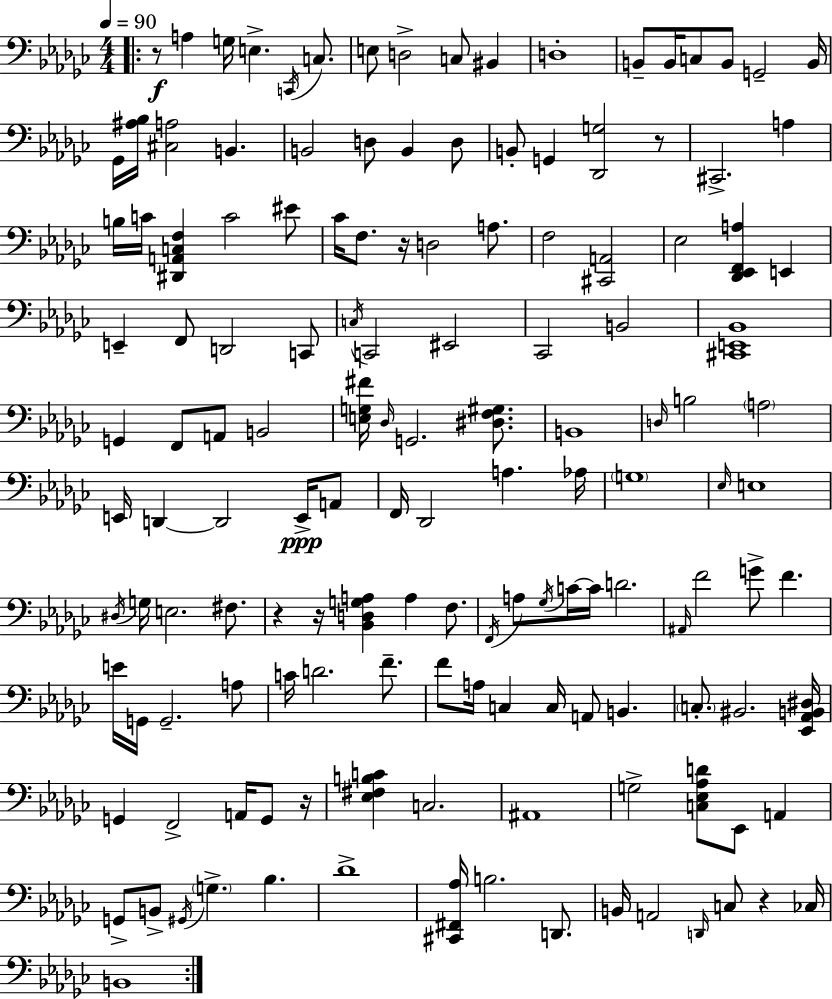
{
  \clef bass
  \numericTimeSignature
  \time 4/4
  \key ees \minor
  \tempo 4 = 90
  \repeat volta 2 { \bar ".|:" r8\f a4 g16 e4.-> \acciaccatura { c,16 } c8. | e8 d2-> c8 bis,4 | d1-. | b,8-- b,16 c8 b,8 g,2-- b,16 | \break ges,16 <ais bes>16 <cis a>2 b,4. | b,2 d8 b,4 d8 | b,8-. g,4 <des, g>2 r8 | cis,2.-> a4 | \break b16 c'16 <dis, a, c f>4 c'2 eis'8 | ces'16 f8. r16 d2 a8. | f2 <cis, a,>2 | ees2 <des, ees, f, a>4 e,4 | \break e,4-- f,8 d,2 c,8 | \acciaccatura { c16 } c,2 eis,2 | ces,2 b,2 | <cis, e, bes,>1 | \break g,4 f,8 a,8 b,2 | <e g fis'>16 \grace { des16 } g,2. <dis f gis>8. | b,1 | \grace { d16 } b2 \parenthesize a2 | \break e,16 d,4~ d,2 e,16->\ppp a,8 | f,16 des,2 a4. aes16 | \parenthesize g1 | \grace { ees16 } e1 | \break \acciaccatura { dis16 } g16 e2. fis8. | r4 r16 <bes, d g a>4 a4 f8. | \acciaccatura { f,16 } a8 \acciaccatura { ges16 } c'16~ c'16 d'2. | \grace { ais,16 } f'2 g'8-> f'4. | \break e'16 g,16 g,2.-- a8 | c'16 d'2. f'8.-- | f'8 a16 c4 c16 a,8 b,4. | \parenthesize c8.-. bis,2. <ees, aes, b, dis>16 | \break g,4 f,2-> a,16 g,8 r16 | <ees fis b c'>4 c2. | ais,1 | g2-> <c ees aes d'>8 ees,8 a,4 | \break g,8-> b,8-> \acciaccatura { gis,16 } \parenthesize g4.-> bes4. | des'1-> | <cis, fis, aes>16 b2. d,8. | b,16 a,2 \grace { d,16 } c8 r4 ces16 | \break b,1 | }
}